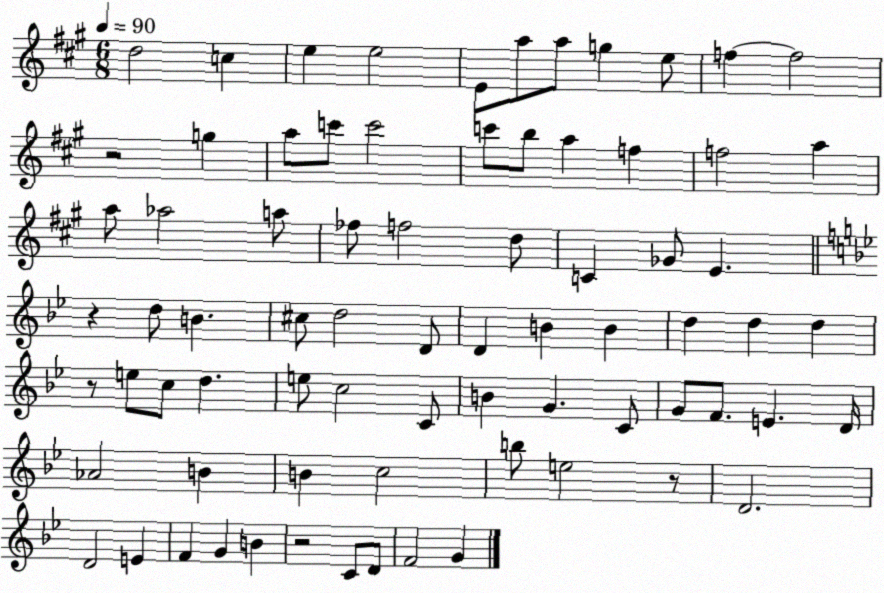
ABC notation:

X:1
T:
M:6/8
L:1/8
Q:1/4=90
K:A
d4 =c2 | e2 e4 | E a a =g2 e | =f2- =f4 |
z4 =g2 | a =c' =c'4 | =c' b a2 =f2 | =f4 a2 |
a _a4 =a | _f =f4 d | =C2 _G E3 ||
K:Bb
z2 d =B3 | ^c d4 D | D2 =B2 =B2 | d2 d2 d2 |
z =e c d3 | =e c4 C | =B2 G3 C | G F3/2 =E3 D/2 |
_A4 =B2 | =B2 c4 | =b =e4 z | D6 |
D4 =E2 | F2 G2 =B2 | z4 C D | F4 G2 |]